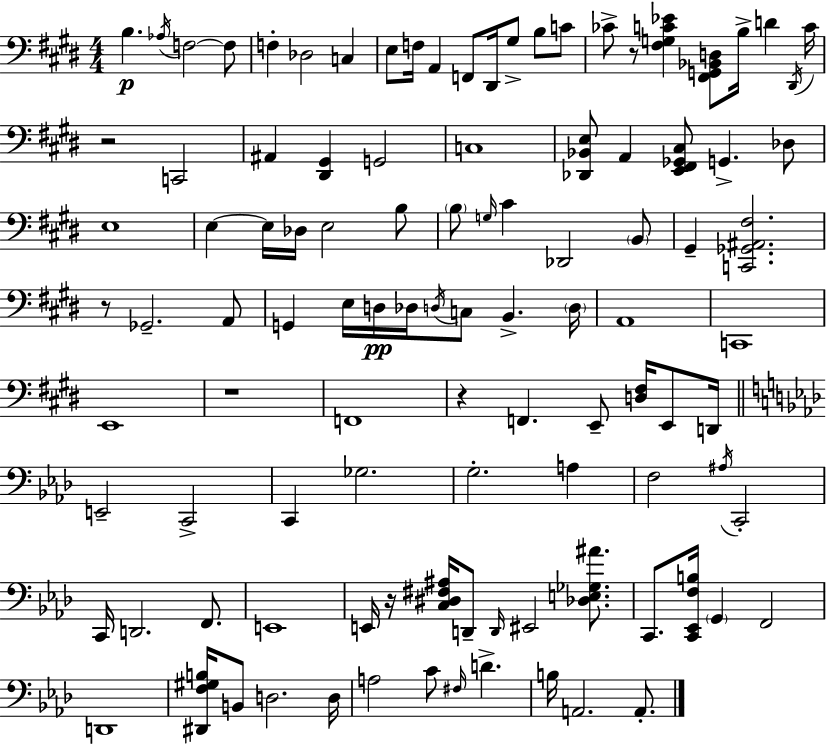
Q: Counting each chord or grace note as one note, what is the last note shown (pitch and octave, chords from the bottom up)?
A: A2